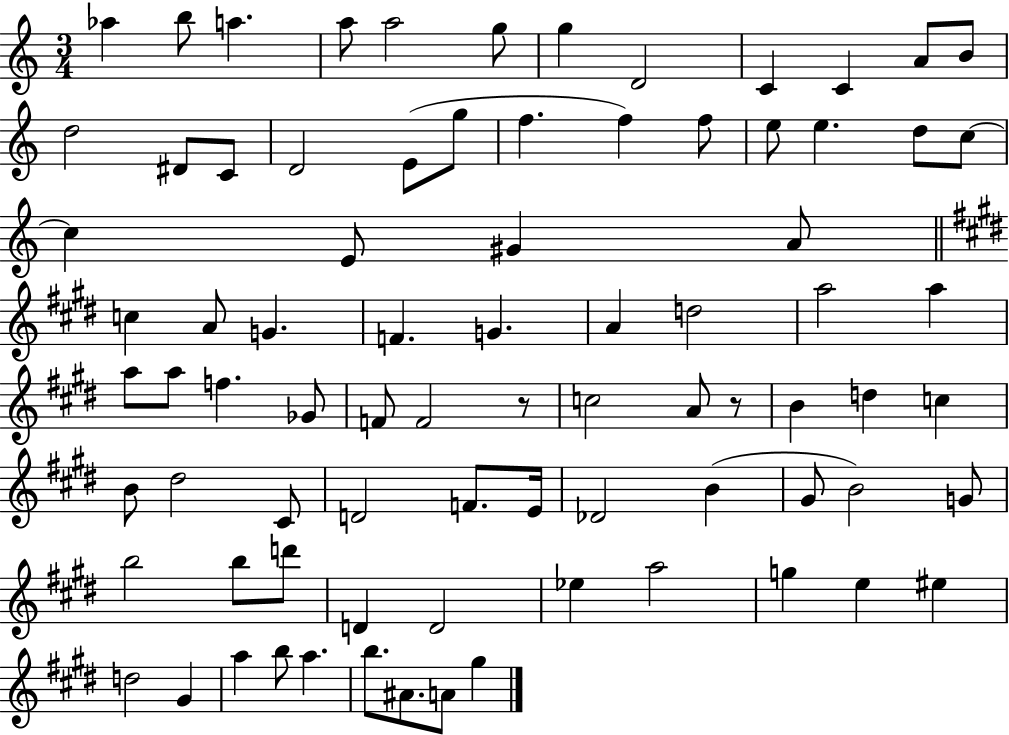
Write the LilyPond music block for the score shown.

{
  \clef treble
  \numericTimeSignature
  \time 3/4
  \key c \major
  aes''4 b''8 a''4. | a''8 a''2 g''8 | g''4 d'2 | c'4 c'4 a'8 b'8 | \break d''2 dis'8 c'8 | d'2 e'8( g''8 | f''4. f''4) f''8 | e''8 e''4. d''8 c''8~ | \break c''4 e'8 gis'4 a'8 | \bar "||" \break \key e \major c''4 a'8 g'4. | f'4. g'4. | a'4 d''2 | a''2 a''4 | \break a''8 a''8 f''4. ges'8 | f'8 f'2 r8 | c''2 a'8 r8 | b'4 d''4 c''4 | \break b'8 dis''2 cis'8 | d'2 f'8. e'16 | des'2 b'4( | gis'8 b'2) g'8 | \break b''2 b''8 d'''8 | d'4 d'2 | ees''4 a''2 | g''4 e''4 eis''4 | \break d''2 gis'4 | a''4 b''8 a''4. | b''8. ais'8. a'8 gis''4 | \bar "|."
}